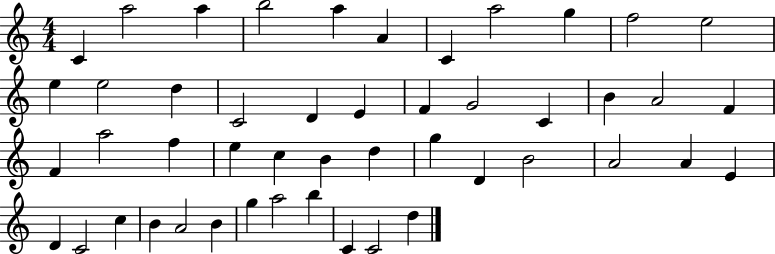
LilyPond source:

{
  \clef treble
  \numericTimeSignature
  \time 4/4
  \key c \major
  c'4 a''2 a''4 | b''2 a''4 a'4 | c'4 a''2 g''4 | f''2 e''2 | \break e''4 e''2 d''4 | c'2 d'4 e'4 | f'4 g'2 c'4 | b'4 a'2 f'4 | \break f'4 a''2 f''4 | e''4 c''4 b'4 d''4 | g''4 d'4 b'2 | a'2 a'4 e'4 | \break d'4 c'2 c''4 | b'4 a'2 b'4 | g''4 a''2 b''4 | c'4 c'2 d''4 | \break \bar "|."
}